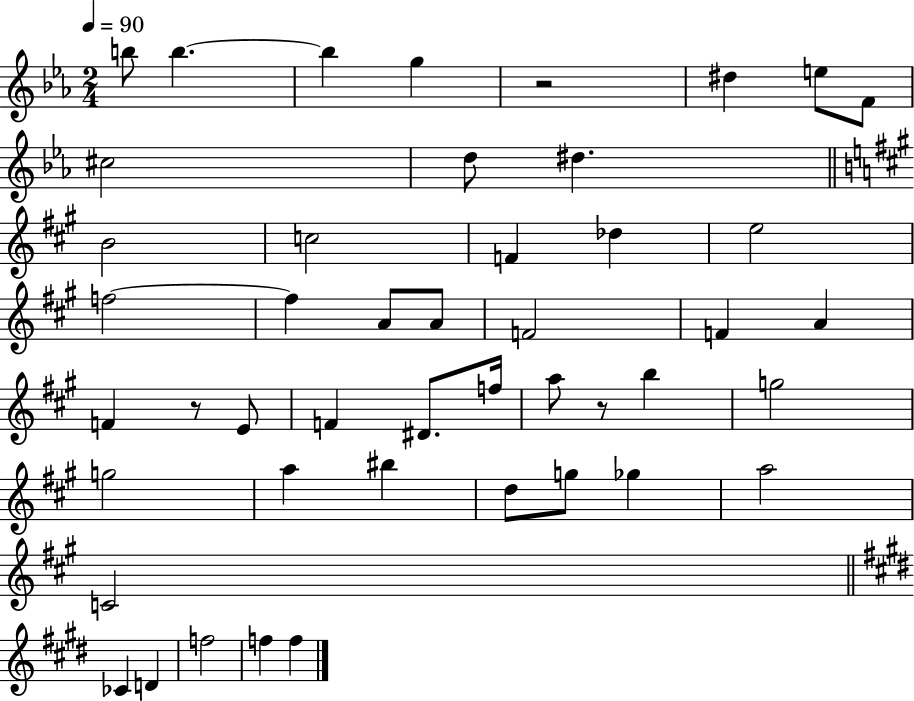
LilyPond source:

{
  \clef treble
  \numericTimeSignature
  \time 2/4
  \key ees \major
  \tempo 4 = 90
  b''8 b''4.~ | b''4 g''4 | r2 | dis''4 e''8 f'8 | \break cis''2 | d''8 dis''4. | \bar "||" \break \key a \major b'2 | c''2 | f'4 des''4 | e''2 | \break f''2~ | f''4 a'8 a'8 | f'2 | f'4 a'4 | \break f'4 r8 e'8 | f'4 dis'8. f''16 | a''8 r8 b''4 | g''2 | \break g''2 | a''4 bis''4 | d''8 g''8 ges''4 | a''2 | \break c'2 | \bar "||" \break \key e \major ces'4 d'4 | f''2 | f''4 f''4 | \bar "|."
}